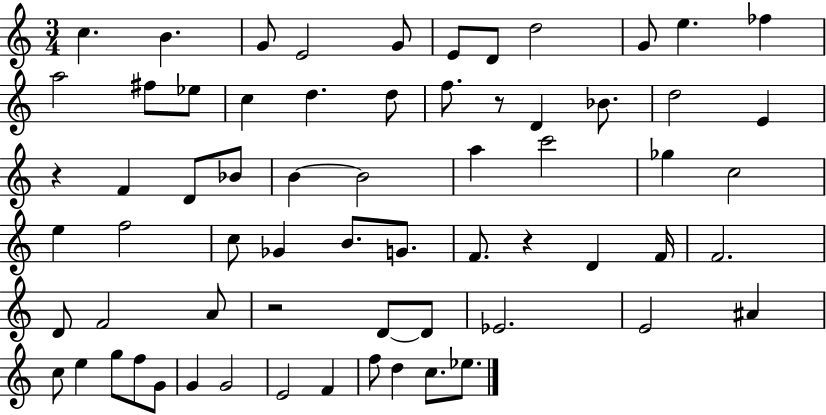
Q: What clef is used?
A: treble